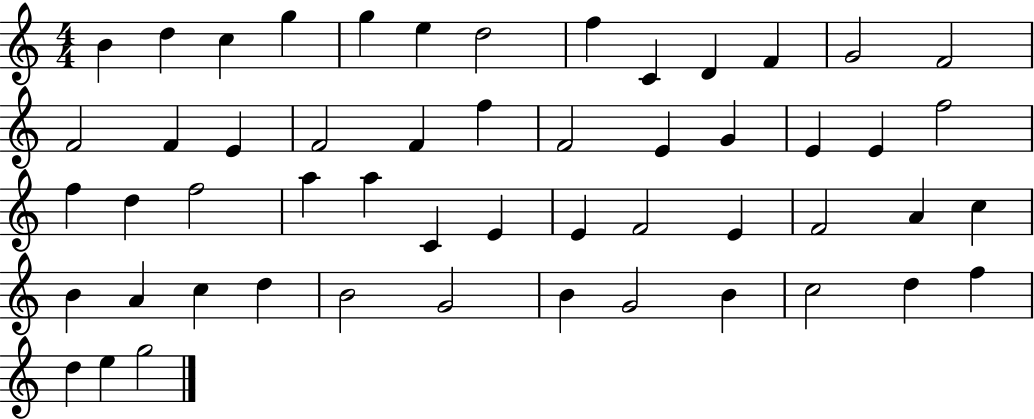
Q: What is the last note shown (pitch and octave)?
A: G5